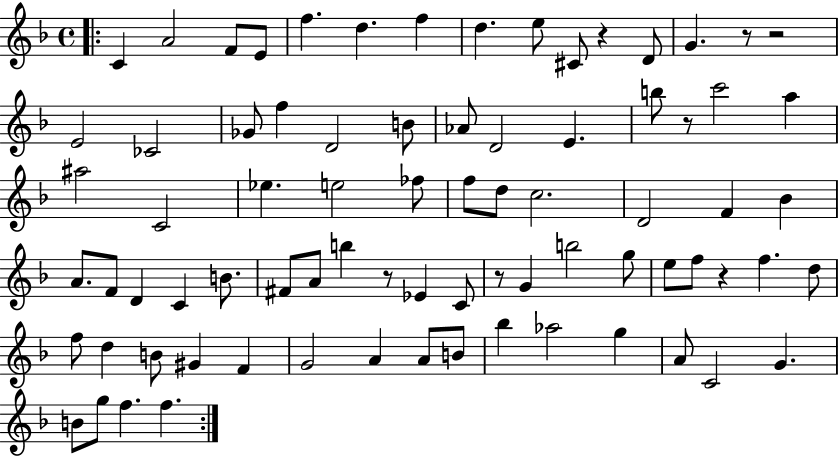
C4/q A4/h F4/e E4/e F5/q. D5/q. F5/q D5/q. E5/e C#4/e R/q D4/e G4/q. R/e R/h E4/h Cb4/h Gb4/e F5/q D4/h B4/e Ab4/e D4/h E4/q. B5/e R/e C6/h A5/q A#5/h C4/h Eb5/q. E5/h Fb5/e F5/e D5/e C5/h. D4/h F4/q Bb4/q A4/e. F4/e D4/q C4/q B4/e. F#4/e A4/e B5/q R/e Eb4/q C4/e R/e G4/q B5/h G5/e E5/e F5/e R/q F5/q. D5/e F5/e D5/q B4/e G#4/q F4/q G4/h A4/q A4/e B4/e Bb5/q Ab5/h G5/q A4/e C4/h G4/q. B4/e G5/e F5/q. F5/q.